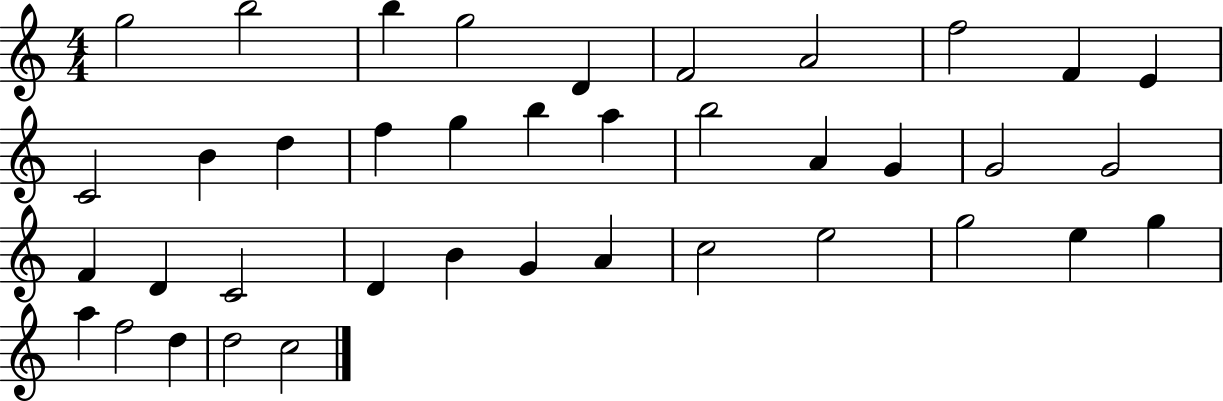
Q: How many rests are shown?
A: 0